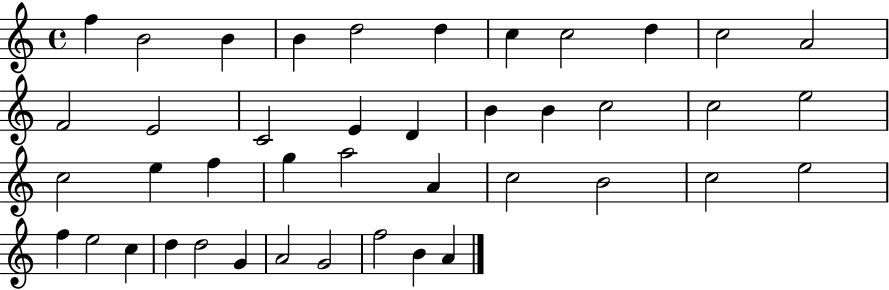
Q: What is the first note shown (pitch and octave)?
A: F5